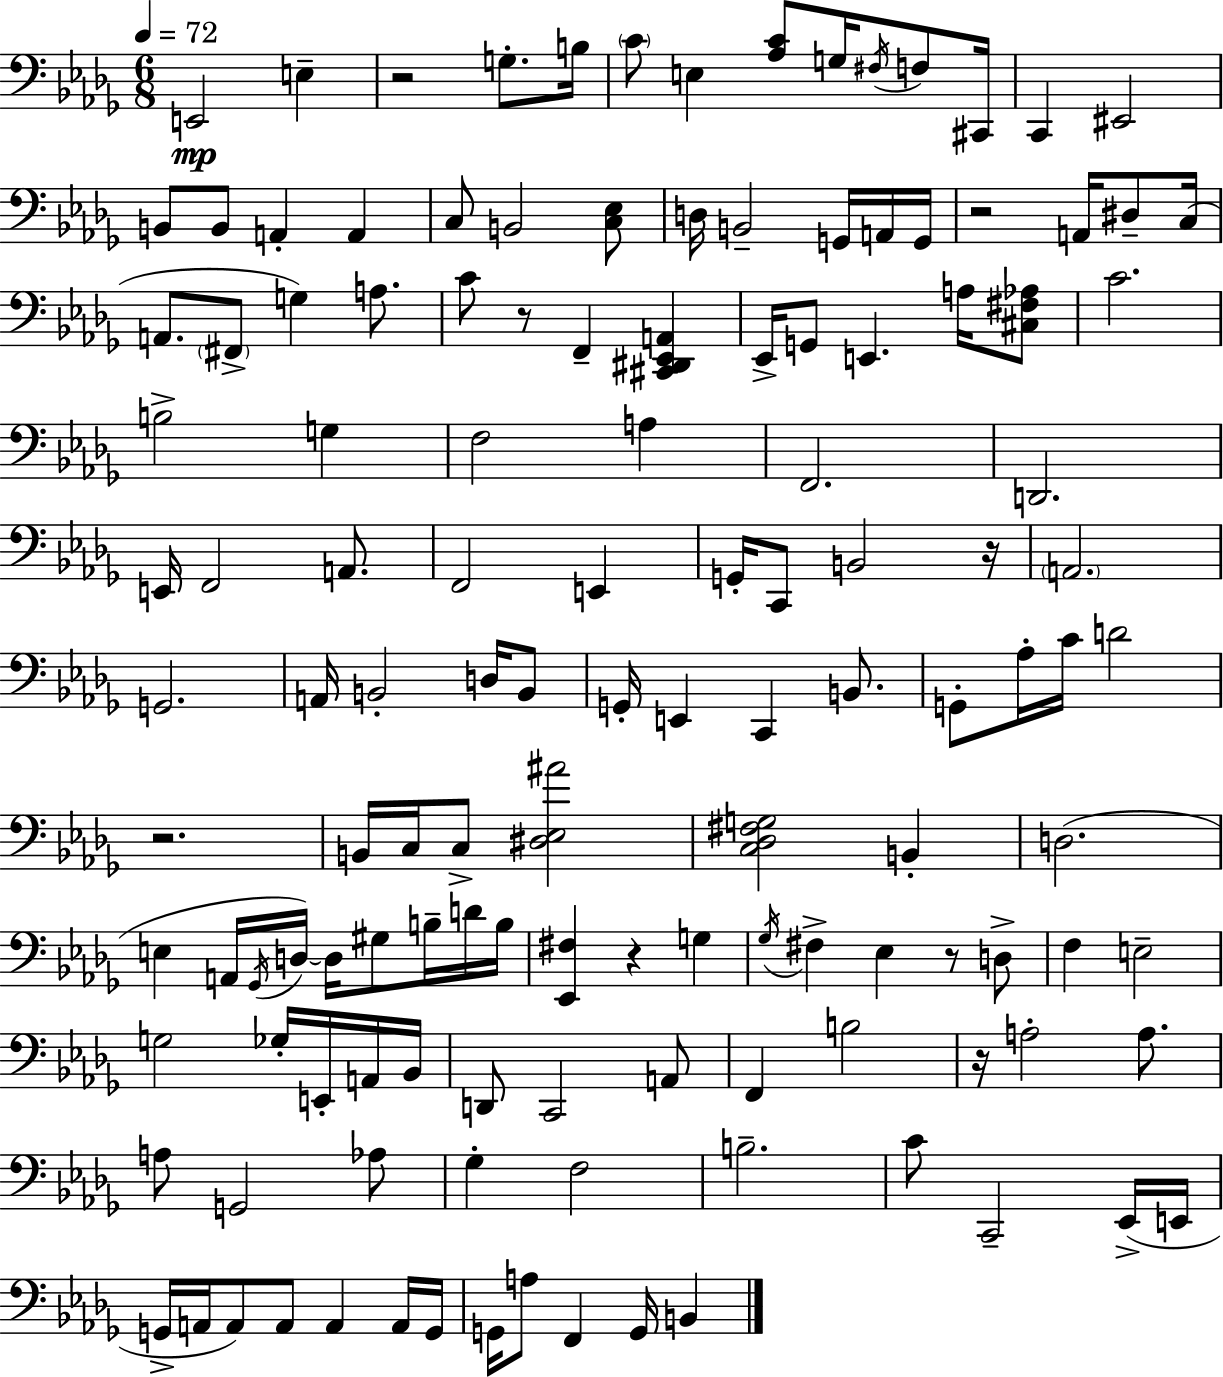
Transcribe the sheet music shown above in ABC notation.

X:1
T:
M:6/8
L:1/8
Q:1/4=72
K:Bbm clef=bass
!mp!=E,,4 !tenuto!=E,2 | z4 .=G,3/2 =B,/2 | C =E,2 [A,C] =G,/2 {/^F,/2} =F, ^C,,/2 | C,,2 ^E,,4 |
=B,, =B,, .=A,,2 =A,,2 | C, =B,,4 [C,E,] | =D,/2 !tenuto!=B,,4 =G,,/2 =A,,/2 =G,,/2 | z4 =A,,/2 !tenuto!^D, (C,/2 |
=A,,3/2 !accent!^F,, =G,2) =A,3/2 | C z !tenuto!F,,2 [^C,,^D,,E,,=A,,]2 | !accent!E,,/2 =G,, =E,,3 =A,/2 [^C,^F,_A,] | C6 |
!accent!=B,4 =G,2 | F,4 =A,2 | F,,6 | =D,,6 |
=E,,/2 F,,4 =A,,3/2 | F,,4 =E,,2 | .=G,,/2 C,, =B,,4 z/2 | =A,,6 |
=G,,6 | =A,,/2 .=B,,4 =D,/2 =B,, | .=G,,/2 =E,,2 C,,2 =B,,3/2 | .=G,, .A,/2 C/2 =D4 |
z6 | =B,,/2 C,/2 !accent!C, [^D,E,^A]4 | [C,D,^F,=G,]4 .=B,,2 | (=D,6 |
=E,2 =A,,/2 {/G,,/2} =D,/2-) =D,/2 ^G, !tenuto!=B,/2 =D/2 =B,/2 | [E,,^F,]2 z2 =G,2 | {/G,/2} !accent!^F,2 E,2 z !accent!=D, | F,2 !tenuto!=E,4 |
=G,4 ._G,/2 .=E,,/2 =A,,/2 B,,/2 | =D,, C,,4 =A,, | F,,2 =B,4 | z/2 .=A,4 =A,3/2 |
=A, =G,,4 _A, | .G,2 F,4 | !tenuto!=B,6 | C !tenuto!C,,4 (!accent!E,,/2 =E,,/2 |
!accent!=G,,/2 =A,,/2 =A,,) =A,, =A,,2 =A,,/2 =G,,/2 | =G,,/2 =A, F,,2 =G,,/2 =B,,2 |]